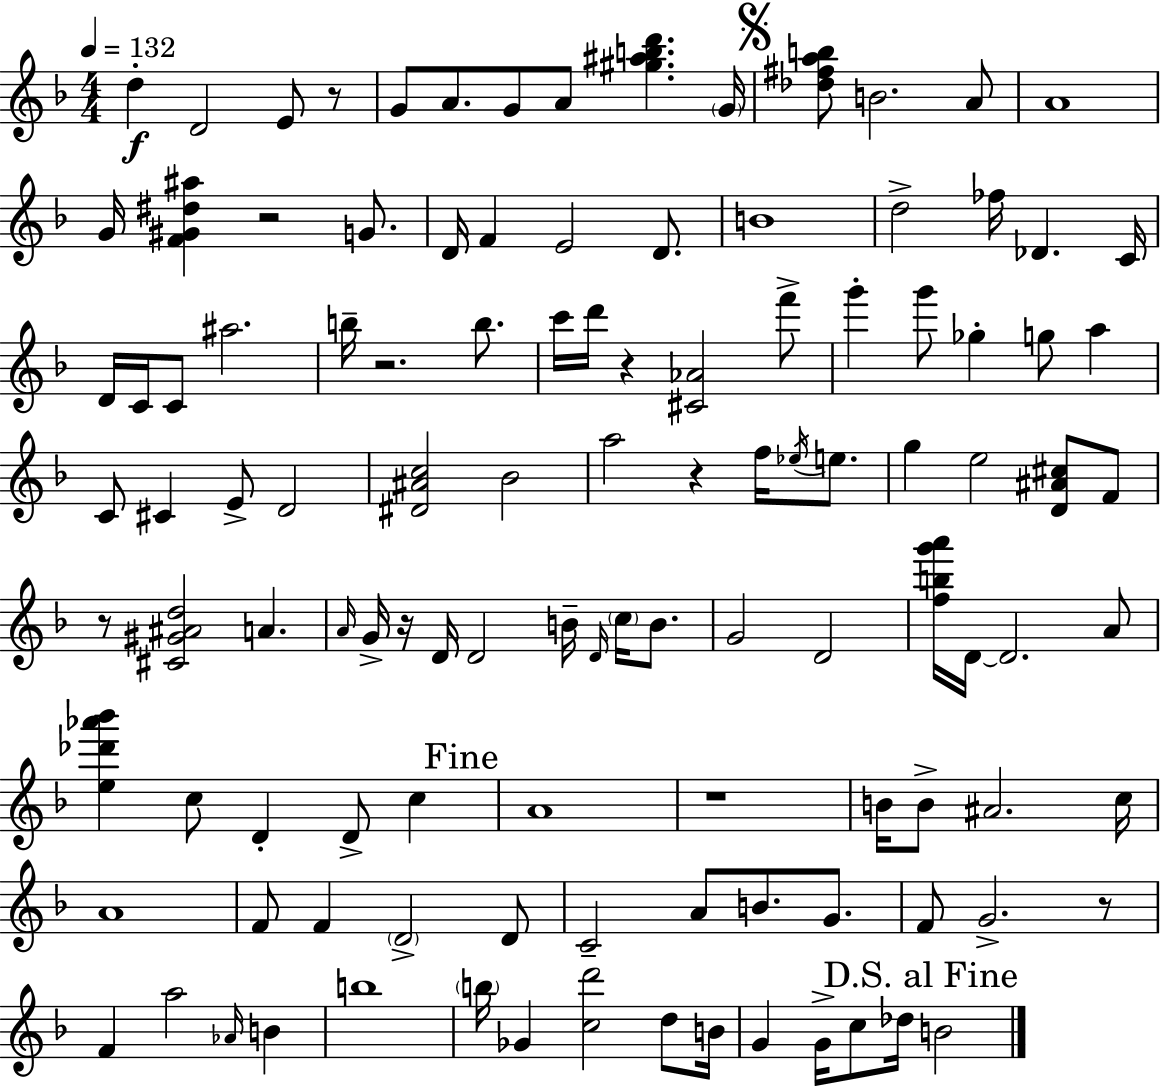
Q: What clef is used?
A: treble